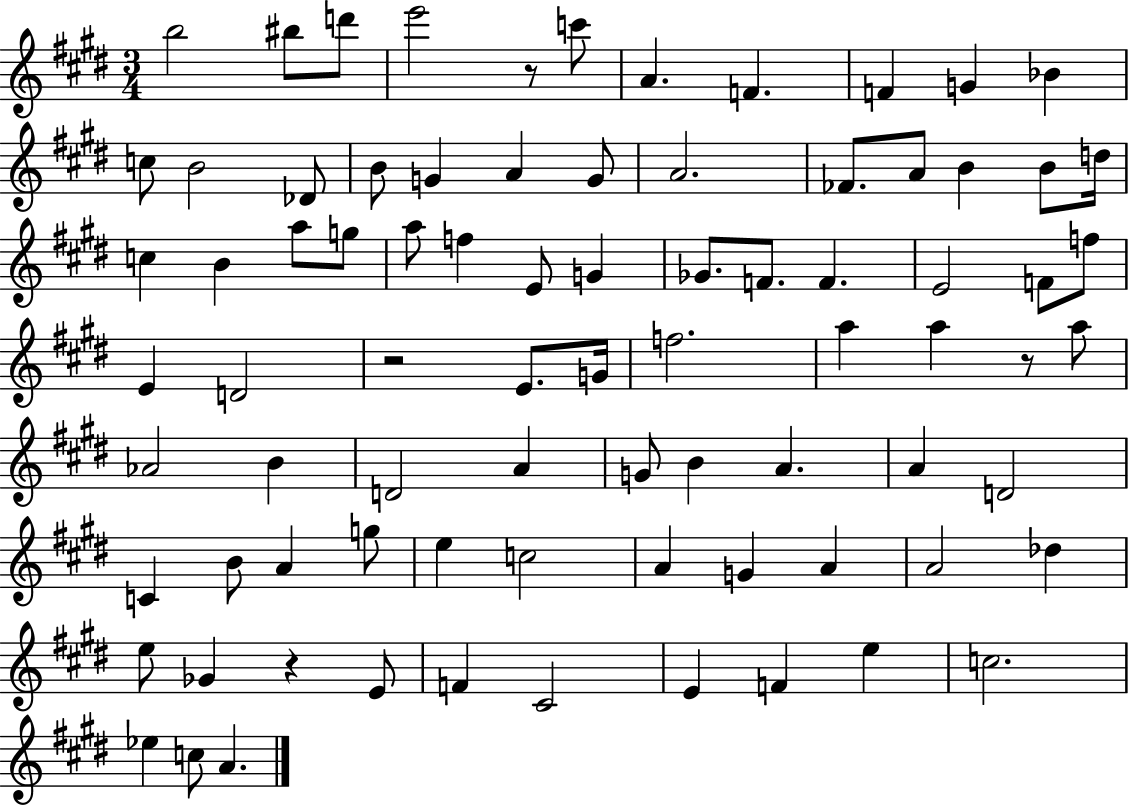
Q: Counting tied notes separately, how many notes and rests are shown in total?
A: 81